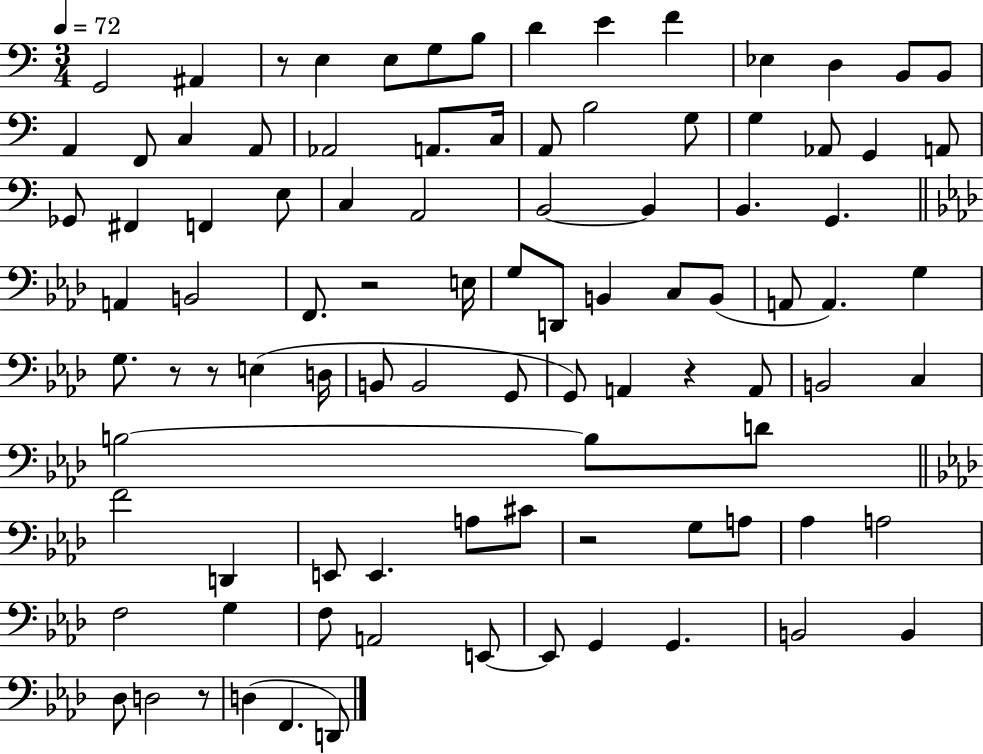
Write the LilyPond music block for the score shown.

{
  \clef bass
  \numericTimeSignature
  \time 3/4
  \key c \major
  \tempo 4 = 72
  g,2 ais,4 | r8 e4 e8 g8 b8 | d'4 e'4 f'4 | ees4 d4 b,8 b,8 | \break a,4 f,8 c4 a,8 | aes,2 a,8. c16 | a,8 b2 g8 | g4 aes,8 g,4 a,8 | \break ges,8 fis,4 f,4 e8 | c4 a,2 | b,2~ b,4 | b,4. g,4. | \break \bar "||" \break \key f \minor a,4 b,2 | f,8. r2 e16 | g8 d,8 b,4 c8 b,8( | a,8 a,4.) g4 | \break g8. r8 r8 e4( d16 | b,8 b,2 g,8 | g,8) a,4 r4 a,8 | b,2 c4 | \break b2~ b8 d'8 | \bar "||" \break \key f \minor f'2 d,4 | e,8 e,4. a8 cis'8 | r2 g8 a8 | aes4 a2 | \break f2 g4 | f8 a,2 e,8~ | e,8 g,4 g,4. | b,2 b,4 | \break des8 d2 r8 | d4( f,4. d,8) | \bar "|."
}